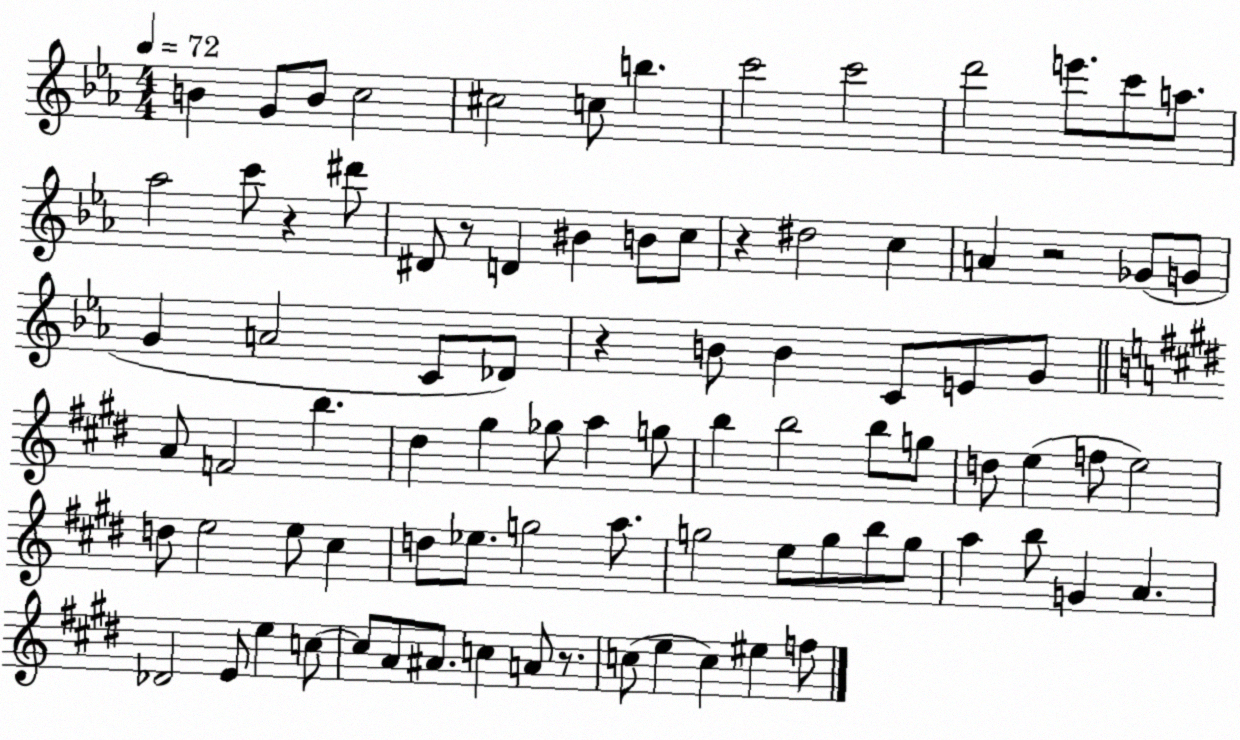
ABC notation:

X:1
T:
M:4/4
L:1/8
Q:1/4=72
K:Eb
=B2 G =B c4 | ^c4 =c =b3 | c'4 c'4 | d'4 =e'3/2 c' =a3/2 |
a4 c' z2 ^d' | ^D z =D2 ^B2 =B c | z2 ^d4 c2 | =A2 z4 (_G =G |
G2 =A4 C _D) | z2 =B =B2 C =E G ||
K:E
A =F4 b3 | d2 g2 _g a2 =g | b2 b4 b =g | =d (e2 =f e4) |
=d e4 e c2 | =d _e3/2 =g4 a3/2 | =g4 e =g b =g | a2 b =G2 A3 |
_D4 E e2 =c- | =c A ^A3/2 =c2 =A z3/2 | (=c e2 =c2) ^e2 =f |]